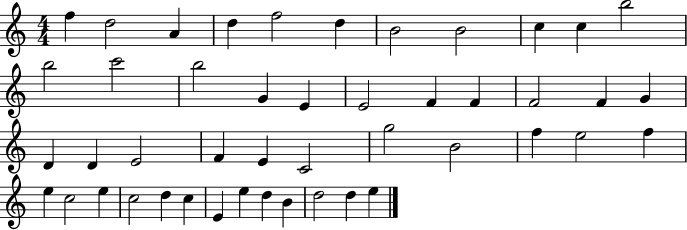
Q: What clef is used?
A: treble